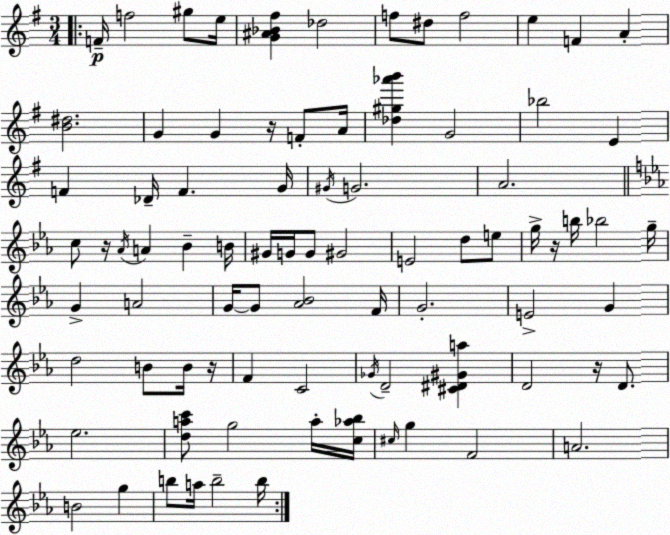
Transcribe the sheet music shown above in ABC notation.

X:1
T:
M:3/4
L:1/8
K:Em
|: !p!!tenuto!=F/2 =f4 ^g e/2 | [G^A_Bf]2 _d4 | =f ^d =f4 | e2 =F2 .A2 |
[B^d]6 | G2 G2 z/2 .=F A/2 | [_d^g_a'b']2 =G4 | _b4 E2 |
=F2 !tenuto!_D/2 =F3 G/2 | {/^G/2} =G6 | A6 ||
K:Eb
c z/2 {/A/2} =A2 !tenuto!B2 =B/2 | ^G/2 =G/2 =G ^G4 | =E4 d =e | !accent!g/2 z/2 =b/2 _b4 !tenuto!g/2 |
!accent!G2 =A4 | G/2- G [AB]4 F/2 | .G6 | !accent!=E4 G2 |
d4 =B =B/2 z/2 | F2 C4 | {/_G/2} !tenuto!D4 [^C^D^G=a]2 | D4 z/2 D3/2 |
e6 | [d=ac'] g4 .=a/2 [c_ab]/2 | {^c/2} g2 F4 | =A6 |
=B4 g2 | =b =a/2 !tenuto!=b4 =b/2 :|